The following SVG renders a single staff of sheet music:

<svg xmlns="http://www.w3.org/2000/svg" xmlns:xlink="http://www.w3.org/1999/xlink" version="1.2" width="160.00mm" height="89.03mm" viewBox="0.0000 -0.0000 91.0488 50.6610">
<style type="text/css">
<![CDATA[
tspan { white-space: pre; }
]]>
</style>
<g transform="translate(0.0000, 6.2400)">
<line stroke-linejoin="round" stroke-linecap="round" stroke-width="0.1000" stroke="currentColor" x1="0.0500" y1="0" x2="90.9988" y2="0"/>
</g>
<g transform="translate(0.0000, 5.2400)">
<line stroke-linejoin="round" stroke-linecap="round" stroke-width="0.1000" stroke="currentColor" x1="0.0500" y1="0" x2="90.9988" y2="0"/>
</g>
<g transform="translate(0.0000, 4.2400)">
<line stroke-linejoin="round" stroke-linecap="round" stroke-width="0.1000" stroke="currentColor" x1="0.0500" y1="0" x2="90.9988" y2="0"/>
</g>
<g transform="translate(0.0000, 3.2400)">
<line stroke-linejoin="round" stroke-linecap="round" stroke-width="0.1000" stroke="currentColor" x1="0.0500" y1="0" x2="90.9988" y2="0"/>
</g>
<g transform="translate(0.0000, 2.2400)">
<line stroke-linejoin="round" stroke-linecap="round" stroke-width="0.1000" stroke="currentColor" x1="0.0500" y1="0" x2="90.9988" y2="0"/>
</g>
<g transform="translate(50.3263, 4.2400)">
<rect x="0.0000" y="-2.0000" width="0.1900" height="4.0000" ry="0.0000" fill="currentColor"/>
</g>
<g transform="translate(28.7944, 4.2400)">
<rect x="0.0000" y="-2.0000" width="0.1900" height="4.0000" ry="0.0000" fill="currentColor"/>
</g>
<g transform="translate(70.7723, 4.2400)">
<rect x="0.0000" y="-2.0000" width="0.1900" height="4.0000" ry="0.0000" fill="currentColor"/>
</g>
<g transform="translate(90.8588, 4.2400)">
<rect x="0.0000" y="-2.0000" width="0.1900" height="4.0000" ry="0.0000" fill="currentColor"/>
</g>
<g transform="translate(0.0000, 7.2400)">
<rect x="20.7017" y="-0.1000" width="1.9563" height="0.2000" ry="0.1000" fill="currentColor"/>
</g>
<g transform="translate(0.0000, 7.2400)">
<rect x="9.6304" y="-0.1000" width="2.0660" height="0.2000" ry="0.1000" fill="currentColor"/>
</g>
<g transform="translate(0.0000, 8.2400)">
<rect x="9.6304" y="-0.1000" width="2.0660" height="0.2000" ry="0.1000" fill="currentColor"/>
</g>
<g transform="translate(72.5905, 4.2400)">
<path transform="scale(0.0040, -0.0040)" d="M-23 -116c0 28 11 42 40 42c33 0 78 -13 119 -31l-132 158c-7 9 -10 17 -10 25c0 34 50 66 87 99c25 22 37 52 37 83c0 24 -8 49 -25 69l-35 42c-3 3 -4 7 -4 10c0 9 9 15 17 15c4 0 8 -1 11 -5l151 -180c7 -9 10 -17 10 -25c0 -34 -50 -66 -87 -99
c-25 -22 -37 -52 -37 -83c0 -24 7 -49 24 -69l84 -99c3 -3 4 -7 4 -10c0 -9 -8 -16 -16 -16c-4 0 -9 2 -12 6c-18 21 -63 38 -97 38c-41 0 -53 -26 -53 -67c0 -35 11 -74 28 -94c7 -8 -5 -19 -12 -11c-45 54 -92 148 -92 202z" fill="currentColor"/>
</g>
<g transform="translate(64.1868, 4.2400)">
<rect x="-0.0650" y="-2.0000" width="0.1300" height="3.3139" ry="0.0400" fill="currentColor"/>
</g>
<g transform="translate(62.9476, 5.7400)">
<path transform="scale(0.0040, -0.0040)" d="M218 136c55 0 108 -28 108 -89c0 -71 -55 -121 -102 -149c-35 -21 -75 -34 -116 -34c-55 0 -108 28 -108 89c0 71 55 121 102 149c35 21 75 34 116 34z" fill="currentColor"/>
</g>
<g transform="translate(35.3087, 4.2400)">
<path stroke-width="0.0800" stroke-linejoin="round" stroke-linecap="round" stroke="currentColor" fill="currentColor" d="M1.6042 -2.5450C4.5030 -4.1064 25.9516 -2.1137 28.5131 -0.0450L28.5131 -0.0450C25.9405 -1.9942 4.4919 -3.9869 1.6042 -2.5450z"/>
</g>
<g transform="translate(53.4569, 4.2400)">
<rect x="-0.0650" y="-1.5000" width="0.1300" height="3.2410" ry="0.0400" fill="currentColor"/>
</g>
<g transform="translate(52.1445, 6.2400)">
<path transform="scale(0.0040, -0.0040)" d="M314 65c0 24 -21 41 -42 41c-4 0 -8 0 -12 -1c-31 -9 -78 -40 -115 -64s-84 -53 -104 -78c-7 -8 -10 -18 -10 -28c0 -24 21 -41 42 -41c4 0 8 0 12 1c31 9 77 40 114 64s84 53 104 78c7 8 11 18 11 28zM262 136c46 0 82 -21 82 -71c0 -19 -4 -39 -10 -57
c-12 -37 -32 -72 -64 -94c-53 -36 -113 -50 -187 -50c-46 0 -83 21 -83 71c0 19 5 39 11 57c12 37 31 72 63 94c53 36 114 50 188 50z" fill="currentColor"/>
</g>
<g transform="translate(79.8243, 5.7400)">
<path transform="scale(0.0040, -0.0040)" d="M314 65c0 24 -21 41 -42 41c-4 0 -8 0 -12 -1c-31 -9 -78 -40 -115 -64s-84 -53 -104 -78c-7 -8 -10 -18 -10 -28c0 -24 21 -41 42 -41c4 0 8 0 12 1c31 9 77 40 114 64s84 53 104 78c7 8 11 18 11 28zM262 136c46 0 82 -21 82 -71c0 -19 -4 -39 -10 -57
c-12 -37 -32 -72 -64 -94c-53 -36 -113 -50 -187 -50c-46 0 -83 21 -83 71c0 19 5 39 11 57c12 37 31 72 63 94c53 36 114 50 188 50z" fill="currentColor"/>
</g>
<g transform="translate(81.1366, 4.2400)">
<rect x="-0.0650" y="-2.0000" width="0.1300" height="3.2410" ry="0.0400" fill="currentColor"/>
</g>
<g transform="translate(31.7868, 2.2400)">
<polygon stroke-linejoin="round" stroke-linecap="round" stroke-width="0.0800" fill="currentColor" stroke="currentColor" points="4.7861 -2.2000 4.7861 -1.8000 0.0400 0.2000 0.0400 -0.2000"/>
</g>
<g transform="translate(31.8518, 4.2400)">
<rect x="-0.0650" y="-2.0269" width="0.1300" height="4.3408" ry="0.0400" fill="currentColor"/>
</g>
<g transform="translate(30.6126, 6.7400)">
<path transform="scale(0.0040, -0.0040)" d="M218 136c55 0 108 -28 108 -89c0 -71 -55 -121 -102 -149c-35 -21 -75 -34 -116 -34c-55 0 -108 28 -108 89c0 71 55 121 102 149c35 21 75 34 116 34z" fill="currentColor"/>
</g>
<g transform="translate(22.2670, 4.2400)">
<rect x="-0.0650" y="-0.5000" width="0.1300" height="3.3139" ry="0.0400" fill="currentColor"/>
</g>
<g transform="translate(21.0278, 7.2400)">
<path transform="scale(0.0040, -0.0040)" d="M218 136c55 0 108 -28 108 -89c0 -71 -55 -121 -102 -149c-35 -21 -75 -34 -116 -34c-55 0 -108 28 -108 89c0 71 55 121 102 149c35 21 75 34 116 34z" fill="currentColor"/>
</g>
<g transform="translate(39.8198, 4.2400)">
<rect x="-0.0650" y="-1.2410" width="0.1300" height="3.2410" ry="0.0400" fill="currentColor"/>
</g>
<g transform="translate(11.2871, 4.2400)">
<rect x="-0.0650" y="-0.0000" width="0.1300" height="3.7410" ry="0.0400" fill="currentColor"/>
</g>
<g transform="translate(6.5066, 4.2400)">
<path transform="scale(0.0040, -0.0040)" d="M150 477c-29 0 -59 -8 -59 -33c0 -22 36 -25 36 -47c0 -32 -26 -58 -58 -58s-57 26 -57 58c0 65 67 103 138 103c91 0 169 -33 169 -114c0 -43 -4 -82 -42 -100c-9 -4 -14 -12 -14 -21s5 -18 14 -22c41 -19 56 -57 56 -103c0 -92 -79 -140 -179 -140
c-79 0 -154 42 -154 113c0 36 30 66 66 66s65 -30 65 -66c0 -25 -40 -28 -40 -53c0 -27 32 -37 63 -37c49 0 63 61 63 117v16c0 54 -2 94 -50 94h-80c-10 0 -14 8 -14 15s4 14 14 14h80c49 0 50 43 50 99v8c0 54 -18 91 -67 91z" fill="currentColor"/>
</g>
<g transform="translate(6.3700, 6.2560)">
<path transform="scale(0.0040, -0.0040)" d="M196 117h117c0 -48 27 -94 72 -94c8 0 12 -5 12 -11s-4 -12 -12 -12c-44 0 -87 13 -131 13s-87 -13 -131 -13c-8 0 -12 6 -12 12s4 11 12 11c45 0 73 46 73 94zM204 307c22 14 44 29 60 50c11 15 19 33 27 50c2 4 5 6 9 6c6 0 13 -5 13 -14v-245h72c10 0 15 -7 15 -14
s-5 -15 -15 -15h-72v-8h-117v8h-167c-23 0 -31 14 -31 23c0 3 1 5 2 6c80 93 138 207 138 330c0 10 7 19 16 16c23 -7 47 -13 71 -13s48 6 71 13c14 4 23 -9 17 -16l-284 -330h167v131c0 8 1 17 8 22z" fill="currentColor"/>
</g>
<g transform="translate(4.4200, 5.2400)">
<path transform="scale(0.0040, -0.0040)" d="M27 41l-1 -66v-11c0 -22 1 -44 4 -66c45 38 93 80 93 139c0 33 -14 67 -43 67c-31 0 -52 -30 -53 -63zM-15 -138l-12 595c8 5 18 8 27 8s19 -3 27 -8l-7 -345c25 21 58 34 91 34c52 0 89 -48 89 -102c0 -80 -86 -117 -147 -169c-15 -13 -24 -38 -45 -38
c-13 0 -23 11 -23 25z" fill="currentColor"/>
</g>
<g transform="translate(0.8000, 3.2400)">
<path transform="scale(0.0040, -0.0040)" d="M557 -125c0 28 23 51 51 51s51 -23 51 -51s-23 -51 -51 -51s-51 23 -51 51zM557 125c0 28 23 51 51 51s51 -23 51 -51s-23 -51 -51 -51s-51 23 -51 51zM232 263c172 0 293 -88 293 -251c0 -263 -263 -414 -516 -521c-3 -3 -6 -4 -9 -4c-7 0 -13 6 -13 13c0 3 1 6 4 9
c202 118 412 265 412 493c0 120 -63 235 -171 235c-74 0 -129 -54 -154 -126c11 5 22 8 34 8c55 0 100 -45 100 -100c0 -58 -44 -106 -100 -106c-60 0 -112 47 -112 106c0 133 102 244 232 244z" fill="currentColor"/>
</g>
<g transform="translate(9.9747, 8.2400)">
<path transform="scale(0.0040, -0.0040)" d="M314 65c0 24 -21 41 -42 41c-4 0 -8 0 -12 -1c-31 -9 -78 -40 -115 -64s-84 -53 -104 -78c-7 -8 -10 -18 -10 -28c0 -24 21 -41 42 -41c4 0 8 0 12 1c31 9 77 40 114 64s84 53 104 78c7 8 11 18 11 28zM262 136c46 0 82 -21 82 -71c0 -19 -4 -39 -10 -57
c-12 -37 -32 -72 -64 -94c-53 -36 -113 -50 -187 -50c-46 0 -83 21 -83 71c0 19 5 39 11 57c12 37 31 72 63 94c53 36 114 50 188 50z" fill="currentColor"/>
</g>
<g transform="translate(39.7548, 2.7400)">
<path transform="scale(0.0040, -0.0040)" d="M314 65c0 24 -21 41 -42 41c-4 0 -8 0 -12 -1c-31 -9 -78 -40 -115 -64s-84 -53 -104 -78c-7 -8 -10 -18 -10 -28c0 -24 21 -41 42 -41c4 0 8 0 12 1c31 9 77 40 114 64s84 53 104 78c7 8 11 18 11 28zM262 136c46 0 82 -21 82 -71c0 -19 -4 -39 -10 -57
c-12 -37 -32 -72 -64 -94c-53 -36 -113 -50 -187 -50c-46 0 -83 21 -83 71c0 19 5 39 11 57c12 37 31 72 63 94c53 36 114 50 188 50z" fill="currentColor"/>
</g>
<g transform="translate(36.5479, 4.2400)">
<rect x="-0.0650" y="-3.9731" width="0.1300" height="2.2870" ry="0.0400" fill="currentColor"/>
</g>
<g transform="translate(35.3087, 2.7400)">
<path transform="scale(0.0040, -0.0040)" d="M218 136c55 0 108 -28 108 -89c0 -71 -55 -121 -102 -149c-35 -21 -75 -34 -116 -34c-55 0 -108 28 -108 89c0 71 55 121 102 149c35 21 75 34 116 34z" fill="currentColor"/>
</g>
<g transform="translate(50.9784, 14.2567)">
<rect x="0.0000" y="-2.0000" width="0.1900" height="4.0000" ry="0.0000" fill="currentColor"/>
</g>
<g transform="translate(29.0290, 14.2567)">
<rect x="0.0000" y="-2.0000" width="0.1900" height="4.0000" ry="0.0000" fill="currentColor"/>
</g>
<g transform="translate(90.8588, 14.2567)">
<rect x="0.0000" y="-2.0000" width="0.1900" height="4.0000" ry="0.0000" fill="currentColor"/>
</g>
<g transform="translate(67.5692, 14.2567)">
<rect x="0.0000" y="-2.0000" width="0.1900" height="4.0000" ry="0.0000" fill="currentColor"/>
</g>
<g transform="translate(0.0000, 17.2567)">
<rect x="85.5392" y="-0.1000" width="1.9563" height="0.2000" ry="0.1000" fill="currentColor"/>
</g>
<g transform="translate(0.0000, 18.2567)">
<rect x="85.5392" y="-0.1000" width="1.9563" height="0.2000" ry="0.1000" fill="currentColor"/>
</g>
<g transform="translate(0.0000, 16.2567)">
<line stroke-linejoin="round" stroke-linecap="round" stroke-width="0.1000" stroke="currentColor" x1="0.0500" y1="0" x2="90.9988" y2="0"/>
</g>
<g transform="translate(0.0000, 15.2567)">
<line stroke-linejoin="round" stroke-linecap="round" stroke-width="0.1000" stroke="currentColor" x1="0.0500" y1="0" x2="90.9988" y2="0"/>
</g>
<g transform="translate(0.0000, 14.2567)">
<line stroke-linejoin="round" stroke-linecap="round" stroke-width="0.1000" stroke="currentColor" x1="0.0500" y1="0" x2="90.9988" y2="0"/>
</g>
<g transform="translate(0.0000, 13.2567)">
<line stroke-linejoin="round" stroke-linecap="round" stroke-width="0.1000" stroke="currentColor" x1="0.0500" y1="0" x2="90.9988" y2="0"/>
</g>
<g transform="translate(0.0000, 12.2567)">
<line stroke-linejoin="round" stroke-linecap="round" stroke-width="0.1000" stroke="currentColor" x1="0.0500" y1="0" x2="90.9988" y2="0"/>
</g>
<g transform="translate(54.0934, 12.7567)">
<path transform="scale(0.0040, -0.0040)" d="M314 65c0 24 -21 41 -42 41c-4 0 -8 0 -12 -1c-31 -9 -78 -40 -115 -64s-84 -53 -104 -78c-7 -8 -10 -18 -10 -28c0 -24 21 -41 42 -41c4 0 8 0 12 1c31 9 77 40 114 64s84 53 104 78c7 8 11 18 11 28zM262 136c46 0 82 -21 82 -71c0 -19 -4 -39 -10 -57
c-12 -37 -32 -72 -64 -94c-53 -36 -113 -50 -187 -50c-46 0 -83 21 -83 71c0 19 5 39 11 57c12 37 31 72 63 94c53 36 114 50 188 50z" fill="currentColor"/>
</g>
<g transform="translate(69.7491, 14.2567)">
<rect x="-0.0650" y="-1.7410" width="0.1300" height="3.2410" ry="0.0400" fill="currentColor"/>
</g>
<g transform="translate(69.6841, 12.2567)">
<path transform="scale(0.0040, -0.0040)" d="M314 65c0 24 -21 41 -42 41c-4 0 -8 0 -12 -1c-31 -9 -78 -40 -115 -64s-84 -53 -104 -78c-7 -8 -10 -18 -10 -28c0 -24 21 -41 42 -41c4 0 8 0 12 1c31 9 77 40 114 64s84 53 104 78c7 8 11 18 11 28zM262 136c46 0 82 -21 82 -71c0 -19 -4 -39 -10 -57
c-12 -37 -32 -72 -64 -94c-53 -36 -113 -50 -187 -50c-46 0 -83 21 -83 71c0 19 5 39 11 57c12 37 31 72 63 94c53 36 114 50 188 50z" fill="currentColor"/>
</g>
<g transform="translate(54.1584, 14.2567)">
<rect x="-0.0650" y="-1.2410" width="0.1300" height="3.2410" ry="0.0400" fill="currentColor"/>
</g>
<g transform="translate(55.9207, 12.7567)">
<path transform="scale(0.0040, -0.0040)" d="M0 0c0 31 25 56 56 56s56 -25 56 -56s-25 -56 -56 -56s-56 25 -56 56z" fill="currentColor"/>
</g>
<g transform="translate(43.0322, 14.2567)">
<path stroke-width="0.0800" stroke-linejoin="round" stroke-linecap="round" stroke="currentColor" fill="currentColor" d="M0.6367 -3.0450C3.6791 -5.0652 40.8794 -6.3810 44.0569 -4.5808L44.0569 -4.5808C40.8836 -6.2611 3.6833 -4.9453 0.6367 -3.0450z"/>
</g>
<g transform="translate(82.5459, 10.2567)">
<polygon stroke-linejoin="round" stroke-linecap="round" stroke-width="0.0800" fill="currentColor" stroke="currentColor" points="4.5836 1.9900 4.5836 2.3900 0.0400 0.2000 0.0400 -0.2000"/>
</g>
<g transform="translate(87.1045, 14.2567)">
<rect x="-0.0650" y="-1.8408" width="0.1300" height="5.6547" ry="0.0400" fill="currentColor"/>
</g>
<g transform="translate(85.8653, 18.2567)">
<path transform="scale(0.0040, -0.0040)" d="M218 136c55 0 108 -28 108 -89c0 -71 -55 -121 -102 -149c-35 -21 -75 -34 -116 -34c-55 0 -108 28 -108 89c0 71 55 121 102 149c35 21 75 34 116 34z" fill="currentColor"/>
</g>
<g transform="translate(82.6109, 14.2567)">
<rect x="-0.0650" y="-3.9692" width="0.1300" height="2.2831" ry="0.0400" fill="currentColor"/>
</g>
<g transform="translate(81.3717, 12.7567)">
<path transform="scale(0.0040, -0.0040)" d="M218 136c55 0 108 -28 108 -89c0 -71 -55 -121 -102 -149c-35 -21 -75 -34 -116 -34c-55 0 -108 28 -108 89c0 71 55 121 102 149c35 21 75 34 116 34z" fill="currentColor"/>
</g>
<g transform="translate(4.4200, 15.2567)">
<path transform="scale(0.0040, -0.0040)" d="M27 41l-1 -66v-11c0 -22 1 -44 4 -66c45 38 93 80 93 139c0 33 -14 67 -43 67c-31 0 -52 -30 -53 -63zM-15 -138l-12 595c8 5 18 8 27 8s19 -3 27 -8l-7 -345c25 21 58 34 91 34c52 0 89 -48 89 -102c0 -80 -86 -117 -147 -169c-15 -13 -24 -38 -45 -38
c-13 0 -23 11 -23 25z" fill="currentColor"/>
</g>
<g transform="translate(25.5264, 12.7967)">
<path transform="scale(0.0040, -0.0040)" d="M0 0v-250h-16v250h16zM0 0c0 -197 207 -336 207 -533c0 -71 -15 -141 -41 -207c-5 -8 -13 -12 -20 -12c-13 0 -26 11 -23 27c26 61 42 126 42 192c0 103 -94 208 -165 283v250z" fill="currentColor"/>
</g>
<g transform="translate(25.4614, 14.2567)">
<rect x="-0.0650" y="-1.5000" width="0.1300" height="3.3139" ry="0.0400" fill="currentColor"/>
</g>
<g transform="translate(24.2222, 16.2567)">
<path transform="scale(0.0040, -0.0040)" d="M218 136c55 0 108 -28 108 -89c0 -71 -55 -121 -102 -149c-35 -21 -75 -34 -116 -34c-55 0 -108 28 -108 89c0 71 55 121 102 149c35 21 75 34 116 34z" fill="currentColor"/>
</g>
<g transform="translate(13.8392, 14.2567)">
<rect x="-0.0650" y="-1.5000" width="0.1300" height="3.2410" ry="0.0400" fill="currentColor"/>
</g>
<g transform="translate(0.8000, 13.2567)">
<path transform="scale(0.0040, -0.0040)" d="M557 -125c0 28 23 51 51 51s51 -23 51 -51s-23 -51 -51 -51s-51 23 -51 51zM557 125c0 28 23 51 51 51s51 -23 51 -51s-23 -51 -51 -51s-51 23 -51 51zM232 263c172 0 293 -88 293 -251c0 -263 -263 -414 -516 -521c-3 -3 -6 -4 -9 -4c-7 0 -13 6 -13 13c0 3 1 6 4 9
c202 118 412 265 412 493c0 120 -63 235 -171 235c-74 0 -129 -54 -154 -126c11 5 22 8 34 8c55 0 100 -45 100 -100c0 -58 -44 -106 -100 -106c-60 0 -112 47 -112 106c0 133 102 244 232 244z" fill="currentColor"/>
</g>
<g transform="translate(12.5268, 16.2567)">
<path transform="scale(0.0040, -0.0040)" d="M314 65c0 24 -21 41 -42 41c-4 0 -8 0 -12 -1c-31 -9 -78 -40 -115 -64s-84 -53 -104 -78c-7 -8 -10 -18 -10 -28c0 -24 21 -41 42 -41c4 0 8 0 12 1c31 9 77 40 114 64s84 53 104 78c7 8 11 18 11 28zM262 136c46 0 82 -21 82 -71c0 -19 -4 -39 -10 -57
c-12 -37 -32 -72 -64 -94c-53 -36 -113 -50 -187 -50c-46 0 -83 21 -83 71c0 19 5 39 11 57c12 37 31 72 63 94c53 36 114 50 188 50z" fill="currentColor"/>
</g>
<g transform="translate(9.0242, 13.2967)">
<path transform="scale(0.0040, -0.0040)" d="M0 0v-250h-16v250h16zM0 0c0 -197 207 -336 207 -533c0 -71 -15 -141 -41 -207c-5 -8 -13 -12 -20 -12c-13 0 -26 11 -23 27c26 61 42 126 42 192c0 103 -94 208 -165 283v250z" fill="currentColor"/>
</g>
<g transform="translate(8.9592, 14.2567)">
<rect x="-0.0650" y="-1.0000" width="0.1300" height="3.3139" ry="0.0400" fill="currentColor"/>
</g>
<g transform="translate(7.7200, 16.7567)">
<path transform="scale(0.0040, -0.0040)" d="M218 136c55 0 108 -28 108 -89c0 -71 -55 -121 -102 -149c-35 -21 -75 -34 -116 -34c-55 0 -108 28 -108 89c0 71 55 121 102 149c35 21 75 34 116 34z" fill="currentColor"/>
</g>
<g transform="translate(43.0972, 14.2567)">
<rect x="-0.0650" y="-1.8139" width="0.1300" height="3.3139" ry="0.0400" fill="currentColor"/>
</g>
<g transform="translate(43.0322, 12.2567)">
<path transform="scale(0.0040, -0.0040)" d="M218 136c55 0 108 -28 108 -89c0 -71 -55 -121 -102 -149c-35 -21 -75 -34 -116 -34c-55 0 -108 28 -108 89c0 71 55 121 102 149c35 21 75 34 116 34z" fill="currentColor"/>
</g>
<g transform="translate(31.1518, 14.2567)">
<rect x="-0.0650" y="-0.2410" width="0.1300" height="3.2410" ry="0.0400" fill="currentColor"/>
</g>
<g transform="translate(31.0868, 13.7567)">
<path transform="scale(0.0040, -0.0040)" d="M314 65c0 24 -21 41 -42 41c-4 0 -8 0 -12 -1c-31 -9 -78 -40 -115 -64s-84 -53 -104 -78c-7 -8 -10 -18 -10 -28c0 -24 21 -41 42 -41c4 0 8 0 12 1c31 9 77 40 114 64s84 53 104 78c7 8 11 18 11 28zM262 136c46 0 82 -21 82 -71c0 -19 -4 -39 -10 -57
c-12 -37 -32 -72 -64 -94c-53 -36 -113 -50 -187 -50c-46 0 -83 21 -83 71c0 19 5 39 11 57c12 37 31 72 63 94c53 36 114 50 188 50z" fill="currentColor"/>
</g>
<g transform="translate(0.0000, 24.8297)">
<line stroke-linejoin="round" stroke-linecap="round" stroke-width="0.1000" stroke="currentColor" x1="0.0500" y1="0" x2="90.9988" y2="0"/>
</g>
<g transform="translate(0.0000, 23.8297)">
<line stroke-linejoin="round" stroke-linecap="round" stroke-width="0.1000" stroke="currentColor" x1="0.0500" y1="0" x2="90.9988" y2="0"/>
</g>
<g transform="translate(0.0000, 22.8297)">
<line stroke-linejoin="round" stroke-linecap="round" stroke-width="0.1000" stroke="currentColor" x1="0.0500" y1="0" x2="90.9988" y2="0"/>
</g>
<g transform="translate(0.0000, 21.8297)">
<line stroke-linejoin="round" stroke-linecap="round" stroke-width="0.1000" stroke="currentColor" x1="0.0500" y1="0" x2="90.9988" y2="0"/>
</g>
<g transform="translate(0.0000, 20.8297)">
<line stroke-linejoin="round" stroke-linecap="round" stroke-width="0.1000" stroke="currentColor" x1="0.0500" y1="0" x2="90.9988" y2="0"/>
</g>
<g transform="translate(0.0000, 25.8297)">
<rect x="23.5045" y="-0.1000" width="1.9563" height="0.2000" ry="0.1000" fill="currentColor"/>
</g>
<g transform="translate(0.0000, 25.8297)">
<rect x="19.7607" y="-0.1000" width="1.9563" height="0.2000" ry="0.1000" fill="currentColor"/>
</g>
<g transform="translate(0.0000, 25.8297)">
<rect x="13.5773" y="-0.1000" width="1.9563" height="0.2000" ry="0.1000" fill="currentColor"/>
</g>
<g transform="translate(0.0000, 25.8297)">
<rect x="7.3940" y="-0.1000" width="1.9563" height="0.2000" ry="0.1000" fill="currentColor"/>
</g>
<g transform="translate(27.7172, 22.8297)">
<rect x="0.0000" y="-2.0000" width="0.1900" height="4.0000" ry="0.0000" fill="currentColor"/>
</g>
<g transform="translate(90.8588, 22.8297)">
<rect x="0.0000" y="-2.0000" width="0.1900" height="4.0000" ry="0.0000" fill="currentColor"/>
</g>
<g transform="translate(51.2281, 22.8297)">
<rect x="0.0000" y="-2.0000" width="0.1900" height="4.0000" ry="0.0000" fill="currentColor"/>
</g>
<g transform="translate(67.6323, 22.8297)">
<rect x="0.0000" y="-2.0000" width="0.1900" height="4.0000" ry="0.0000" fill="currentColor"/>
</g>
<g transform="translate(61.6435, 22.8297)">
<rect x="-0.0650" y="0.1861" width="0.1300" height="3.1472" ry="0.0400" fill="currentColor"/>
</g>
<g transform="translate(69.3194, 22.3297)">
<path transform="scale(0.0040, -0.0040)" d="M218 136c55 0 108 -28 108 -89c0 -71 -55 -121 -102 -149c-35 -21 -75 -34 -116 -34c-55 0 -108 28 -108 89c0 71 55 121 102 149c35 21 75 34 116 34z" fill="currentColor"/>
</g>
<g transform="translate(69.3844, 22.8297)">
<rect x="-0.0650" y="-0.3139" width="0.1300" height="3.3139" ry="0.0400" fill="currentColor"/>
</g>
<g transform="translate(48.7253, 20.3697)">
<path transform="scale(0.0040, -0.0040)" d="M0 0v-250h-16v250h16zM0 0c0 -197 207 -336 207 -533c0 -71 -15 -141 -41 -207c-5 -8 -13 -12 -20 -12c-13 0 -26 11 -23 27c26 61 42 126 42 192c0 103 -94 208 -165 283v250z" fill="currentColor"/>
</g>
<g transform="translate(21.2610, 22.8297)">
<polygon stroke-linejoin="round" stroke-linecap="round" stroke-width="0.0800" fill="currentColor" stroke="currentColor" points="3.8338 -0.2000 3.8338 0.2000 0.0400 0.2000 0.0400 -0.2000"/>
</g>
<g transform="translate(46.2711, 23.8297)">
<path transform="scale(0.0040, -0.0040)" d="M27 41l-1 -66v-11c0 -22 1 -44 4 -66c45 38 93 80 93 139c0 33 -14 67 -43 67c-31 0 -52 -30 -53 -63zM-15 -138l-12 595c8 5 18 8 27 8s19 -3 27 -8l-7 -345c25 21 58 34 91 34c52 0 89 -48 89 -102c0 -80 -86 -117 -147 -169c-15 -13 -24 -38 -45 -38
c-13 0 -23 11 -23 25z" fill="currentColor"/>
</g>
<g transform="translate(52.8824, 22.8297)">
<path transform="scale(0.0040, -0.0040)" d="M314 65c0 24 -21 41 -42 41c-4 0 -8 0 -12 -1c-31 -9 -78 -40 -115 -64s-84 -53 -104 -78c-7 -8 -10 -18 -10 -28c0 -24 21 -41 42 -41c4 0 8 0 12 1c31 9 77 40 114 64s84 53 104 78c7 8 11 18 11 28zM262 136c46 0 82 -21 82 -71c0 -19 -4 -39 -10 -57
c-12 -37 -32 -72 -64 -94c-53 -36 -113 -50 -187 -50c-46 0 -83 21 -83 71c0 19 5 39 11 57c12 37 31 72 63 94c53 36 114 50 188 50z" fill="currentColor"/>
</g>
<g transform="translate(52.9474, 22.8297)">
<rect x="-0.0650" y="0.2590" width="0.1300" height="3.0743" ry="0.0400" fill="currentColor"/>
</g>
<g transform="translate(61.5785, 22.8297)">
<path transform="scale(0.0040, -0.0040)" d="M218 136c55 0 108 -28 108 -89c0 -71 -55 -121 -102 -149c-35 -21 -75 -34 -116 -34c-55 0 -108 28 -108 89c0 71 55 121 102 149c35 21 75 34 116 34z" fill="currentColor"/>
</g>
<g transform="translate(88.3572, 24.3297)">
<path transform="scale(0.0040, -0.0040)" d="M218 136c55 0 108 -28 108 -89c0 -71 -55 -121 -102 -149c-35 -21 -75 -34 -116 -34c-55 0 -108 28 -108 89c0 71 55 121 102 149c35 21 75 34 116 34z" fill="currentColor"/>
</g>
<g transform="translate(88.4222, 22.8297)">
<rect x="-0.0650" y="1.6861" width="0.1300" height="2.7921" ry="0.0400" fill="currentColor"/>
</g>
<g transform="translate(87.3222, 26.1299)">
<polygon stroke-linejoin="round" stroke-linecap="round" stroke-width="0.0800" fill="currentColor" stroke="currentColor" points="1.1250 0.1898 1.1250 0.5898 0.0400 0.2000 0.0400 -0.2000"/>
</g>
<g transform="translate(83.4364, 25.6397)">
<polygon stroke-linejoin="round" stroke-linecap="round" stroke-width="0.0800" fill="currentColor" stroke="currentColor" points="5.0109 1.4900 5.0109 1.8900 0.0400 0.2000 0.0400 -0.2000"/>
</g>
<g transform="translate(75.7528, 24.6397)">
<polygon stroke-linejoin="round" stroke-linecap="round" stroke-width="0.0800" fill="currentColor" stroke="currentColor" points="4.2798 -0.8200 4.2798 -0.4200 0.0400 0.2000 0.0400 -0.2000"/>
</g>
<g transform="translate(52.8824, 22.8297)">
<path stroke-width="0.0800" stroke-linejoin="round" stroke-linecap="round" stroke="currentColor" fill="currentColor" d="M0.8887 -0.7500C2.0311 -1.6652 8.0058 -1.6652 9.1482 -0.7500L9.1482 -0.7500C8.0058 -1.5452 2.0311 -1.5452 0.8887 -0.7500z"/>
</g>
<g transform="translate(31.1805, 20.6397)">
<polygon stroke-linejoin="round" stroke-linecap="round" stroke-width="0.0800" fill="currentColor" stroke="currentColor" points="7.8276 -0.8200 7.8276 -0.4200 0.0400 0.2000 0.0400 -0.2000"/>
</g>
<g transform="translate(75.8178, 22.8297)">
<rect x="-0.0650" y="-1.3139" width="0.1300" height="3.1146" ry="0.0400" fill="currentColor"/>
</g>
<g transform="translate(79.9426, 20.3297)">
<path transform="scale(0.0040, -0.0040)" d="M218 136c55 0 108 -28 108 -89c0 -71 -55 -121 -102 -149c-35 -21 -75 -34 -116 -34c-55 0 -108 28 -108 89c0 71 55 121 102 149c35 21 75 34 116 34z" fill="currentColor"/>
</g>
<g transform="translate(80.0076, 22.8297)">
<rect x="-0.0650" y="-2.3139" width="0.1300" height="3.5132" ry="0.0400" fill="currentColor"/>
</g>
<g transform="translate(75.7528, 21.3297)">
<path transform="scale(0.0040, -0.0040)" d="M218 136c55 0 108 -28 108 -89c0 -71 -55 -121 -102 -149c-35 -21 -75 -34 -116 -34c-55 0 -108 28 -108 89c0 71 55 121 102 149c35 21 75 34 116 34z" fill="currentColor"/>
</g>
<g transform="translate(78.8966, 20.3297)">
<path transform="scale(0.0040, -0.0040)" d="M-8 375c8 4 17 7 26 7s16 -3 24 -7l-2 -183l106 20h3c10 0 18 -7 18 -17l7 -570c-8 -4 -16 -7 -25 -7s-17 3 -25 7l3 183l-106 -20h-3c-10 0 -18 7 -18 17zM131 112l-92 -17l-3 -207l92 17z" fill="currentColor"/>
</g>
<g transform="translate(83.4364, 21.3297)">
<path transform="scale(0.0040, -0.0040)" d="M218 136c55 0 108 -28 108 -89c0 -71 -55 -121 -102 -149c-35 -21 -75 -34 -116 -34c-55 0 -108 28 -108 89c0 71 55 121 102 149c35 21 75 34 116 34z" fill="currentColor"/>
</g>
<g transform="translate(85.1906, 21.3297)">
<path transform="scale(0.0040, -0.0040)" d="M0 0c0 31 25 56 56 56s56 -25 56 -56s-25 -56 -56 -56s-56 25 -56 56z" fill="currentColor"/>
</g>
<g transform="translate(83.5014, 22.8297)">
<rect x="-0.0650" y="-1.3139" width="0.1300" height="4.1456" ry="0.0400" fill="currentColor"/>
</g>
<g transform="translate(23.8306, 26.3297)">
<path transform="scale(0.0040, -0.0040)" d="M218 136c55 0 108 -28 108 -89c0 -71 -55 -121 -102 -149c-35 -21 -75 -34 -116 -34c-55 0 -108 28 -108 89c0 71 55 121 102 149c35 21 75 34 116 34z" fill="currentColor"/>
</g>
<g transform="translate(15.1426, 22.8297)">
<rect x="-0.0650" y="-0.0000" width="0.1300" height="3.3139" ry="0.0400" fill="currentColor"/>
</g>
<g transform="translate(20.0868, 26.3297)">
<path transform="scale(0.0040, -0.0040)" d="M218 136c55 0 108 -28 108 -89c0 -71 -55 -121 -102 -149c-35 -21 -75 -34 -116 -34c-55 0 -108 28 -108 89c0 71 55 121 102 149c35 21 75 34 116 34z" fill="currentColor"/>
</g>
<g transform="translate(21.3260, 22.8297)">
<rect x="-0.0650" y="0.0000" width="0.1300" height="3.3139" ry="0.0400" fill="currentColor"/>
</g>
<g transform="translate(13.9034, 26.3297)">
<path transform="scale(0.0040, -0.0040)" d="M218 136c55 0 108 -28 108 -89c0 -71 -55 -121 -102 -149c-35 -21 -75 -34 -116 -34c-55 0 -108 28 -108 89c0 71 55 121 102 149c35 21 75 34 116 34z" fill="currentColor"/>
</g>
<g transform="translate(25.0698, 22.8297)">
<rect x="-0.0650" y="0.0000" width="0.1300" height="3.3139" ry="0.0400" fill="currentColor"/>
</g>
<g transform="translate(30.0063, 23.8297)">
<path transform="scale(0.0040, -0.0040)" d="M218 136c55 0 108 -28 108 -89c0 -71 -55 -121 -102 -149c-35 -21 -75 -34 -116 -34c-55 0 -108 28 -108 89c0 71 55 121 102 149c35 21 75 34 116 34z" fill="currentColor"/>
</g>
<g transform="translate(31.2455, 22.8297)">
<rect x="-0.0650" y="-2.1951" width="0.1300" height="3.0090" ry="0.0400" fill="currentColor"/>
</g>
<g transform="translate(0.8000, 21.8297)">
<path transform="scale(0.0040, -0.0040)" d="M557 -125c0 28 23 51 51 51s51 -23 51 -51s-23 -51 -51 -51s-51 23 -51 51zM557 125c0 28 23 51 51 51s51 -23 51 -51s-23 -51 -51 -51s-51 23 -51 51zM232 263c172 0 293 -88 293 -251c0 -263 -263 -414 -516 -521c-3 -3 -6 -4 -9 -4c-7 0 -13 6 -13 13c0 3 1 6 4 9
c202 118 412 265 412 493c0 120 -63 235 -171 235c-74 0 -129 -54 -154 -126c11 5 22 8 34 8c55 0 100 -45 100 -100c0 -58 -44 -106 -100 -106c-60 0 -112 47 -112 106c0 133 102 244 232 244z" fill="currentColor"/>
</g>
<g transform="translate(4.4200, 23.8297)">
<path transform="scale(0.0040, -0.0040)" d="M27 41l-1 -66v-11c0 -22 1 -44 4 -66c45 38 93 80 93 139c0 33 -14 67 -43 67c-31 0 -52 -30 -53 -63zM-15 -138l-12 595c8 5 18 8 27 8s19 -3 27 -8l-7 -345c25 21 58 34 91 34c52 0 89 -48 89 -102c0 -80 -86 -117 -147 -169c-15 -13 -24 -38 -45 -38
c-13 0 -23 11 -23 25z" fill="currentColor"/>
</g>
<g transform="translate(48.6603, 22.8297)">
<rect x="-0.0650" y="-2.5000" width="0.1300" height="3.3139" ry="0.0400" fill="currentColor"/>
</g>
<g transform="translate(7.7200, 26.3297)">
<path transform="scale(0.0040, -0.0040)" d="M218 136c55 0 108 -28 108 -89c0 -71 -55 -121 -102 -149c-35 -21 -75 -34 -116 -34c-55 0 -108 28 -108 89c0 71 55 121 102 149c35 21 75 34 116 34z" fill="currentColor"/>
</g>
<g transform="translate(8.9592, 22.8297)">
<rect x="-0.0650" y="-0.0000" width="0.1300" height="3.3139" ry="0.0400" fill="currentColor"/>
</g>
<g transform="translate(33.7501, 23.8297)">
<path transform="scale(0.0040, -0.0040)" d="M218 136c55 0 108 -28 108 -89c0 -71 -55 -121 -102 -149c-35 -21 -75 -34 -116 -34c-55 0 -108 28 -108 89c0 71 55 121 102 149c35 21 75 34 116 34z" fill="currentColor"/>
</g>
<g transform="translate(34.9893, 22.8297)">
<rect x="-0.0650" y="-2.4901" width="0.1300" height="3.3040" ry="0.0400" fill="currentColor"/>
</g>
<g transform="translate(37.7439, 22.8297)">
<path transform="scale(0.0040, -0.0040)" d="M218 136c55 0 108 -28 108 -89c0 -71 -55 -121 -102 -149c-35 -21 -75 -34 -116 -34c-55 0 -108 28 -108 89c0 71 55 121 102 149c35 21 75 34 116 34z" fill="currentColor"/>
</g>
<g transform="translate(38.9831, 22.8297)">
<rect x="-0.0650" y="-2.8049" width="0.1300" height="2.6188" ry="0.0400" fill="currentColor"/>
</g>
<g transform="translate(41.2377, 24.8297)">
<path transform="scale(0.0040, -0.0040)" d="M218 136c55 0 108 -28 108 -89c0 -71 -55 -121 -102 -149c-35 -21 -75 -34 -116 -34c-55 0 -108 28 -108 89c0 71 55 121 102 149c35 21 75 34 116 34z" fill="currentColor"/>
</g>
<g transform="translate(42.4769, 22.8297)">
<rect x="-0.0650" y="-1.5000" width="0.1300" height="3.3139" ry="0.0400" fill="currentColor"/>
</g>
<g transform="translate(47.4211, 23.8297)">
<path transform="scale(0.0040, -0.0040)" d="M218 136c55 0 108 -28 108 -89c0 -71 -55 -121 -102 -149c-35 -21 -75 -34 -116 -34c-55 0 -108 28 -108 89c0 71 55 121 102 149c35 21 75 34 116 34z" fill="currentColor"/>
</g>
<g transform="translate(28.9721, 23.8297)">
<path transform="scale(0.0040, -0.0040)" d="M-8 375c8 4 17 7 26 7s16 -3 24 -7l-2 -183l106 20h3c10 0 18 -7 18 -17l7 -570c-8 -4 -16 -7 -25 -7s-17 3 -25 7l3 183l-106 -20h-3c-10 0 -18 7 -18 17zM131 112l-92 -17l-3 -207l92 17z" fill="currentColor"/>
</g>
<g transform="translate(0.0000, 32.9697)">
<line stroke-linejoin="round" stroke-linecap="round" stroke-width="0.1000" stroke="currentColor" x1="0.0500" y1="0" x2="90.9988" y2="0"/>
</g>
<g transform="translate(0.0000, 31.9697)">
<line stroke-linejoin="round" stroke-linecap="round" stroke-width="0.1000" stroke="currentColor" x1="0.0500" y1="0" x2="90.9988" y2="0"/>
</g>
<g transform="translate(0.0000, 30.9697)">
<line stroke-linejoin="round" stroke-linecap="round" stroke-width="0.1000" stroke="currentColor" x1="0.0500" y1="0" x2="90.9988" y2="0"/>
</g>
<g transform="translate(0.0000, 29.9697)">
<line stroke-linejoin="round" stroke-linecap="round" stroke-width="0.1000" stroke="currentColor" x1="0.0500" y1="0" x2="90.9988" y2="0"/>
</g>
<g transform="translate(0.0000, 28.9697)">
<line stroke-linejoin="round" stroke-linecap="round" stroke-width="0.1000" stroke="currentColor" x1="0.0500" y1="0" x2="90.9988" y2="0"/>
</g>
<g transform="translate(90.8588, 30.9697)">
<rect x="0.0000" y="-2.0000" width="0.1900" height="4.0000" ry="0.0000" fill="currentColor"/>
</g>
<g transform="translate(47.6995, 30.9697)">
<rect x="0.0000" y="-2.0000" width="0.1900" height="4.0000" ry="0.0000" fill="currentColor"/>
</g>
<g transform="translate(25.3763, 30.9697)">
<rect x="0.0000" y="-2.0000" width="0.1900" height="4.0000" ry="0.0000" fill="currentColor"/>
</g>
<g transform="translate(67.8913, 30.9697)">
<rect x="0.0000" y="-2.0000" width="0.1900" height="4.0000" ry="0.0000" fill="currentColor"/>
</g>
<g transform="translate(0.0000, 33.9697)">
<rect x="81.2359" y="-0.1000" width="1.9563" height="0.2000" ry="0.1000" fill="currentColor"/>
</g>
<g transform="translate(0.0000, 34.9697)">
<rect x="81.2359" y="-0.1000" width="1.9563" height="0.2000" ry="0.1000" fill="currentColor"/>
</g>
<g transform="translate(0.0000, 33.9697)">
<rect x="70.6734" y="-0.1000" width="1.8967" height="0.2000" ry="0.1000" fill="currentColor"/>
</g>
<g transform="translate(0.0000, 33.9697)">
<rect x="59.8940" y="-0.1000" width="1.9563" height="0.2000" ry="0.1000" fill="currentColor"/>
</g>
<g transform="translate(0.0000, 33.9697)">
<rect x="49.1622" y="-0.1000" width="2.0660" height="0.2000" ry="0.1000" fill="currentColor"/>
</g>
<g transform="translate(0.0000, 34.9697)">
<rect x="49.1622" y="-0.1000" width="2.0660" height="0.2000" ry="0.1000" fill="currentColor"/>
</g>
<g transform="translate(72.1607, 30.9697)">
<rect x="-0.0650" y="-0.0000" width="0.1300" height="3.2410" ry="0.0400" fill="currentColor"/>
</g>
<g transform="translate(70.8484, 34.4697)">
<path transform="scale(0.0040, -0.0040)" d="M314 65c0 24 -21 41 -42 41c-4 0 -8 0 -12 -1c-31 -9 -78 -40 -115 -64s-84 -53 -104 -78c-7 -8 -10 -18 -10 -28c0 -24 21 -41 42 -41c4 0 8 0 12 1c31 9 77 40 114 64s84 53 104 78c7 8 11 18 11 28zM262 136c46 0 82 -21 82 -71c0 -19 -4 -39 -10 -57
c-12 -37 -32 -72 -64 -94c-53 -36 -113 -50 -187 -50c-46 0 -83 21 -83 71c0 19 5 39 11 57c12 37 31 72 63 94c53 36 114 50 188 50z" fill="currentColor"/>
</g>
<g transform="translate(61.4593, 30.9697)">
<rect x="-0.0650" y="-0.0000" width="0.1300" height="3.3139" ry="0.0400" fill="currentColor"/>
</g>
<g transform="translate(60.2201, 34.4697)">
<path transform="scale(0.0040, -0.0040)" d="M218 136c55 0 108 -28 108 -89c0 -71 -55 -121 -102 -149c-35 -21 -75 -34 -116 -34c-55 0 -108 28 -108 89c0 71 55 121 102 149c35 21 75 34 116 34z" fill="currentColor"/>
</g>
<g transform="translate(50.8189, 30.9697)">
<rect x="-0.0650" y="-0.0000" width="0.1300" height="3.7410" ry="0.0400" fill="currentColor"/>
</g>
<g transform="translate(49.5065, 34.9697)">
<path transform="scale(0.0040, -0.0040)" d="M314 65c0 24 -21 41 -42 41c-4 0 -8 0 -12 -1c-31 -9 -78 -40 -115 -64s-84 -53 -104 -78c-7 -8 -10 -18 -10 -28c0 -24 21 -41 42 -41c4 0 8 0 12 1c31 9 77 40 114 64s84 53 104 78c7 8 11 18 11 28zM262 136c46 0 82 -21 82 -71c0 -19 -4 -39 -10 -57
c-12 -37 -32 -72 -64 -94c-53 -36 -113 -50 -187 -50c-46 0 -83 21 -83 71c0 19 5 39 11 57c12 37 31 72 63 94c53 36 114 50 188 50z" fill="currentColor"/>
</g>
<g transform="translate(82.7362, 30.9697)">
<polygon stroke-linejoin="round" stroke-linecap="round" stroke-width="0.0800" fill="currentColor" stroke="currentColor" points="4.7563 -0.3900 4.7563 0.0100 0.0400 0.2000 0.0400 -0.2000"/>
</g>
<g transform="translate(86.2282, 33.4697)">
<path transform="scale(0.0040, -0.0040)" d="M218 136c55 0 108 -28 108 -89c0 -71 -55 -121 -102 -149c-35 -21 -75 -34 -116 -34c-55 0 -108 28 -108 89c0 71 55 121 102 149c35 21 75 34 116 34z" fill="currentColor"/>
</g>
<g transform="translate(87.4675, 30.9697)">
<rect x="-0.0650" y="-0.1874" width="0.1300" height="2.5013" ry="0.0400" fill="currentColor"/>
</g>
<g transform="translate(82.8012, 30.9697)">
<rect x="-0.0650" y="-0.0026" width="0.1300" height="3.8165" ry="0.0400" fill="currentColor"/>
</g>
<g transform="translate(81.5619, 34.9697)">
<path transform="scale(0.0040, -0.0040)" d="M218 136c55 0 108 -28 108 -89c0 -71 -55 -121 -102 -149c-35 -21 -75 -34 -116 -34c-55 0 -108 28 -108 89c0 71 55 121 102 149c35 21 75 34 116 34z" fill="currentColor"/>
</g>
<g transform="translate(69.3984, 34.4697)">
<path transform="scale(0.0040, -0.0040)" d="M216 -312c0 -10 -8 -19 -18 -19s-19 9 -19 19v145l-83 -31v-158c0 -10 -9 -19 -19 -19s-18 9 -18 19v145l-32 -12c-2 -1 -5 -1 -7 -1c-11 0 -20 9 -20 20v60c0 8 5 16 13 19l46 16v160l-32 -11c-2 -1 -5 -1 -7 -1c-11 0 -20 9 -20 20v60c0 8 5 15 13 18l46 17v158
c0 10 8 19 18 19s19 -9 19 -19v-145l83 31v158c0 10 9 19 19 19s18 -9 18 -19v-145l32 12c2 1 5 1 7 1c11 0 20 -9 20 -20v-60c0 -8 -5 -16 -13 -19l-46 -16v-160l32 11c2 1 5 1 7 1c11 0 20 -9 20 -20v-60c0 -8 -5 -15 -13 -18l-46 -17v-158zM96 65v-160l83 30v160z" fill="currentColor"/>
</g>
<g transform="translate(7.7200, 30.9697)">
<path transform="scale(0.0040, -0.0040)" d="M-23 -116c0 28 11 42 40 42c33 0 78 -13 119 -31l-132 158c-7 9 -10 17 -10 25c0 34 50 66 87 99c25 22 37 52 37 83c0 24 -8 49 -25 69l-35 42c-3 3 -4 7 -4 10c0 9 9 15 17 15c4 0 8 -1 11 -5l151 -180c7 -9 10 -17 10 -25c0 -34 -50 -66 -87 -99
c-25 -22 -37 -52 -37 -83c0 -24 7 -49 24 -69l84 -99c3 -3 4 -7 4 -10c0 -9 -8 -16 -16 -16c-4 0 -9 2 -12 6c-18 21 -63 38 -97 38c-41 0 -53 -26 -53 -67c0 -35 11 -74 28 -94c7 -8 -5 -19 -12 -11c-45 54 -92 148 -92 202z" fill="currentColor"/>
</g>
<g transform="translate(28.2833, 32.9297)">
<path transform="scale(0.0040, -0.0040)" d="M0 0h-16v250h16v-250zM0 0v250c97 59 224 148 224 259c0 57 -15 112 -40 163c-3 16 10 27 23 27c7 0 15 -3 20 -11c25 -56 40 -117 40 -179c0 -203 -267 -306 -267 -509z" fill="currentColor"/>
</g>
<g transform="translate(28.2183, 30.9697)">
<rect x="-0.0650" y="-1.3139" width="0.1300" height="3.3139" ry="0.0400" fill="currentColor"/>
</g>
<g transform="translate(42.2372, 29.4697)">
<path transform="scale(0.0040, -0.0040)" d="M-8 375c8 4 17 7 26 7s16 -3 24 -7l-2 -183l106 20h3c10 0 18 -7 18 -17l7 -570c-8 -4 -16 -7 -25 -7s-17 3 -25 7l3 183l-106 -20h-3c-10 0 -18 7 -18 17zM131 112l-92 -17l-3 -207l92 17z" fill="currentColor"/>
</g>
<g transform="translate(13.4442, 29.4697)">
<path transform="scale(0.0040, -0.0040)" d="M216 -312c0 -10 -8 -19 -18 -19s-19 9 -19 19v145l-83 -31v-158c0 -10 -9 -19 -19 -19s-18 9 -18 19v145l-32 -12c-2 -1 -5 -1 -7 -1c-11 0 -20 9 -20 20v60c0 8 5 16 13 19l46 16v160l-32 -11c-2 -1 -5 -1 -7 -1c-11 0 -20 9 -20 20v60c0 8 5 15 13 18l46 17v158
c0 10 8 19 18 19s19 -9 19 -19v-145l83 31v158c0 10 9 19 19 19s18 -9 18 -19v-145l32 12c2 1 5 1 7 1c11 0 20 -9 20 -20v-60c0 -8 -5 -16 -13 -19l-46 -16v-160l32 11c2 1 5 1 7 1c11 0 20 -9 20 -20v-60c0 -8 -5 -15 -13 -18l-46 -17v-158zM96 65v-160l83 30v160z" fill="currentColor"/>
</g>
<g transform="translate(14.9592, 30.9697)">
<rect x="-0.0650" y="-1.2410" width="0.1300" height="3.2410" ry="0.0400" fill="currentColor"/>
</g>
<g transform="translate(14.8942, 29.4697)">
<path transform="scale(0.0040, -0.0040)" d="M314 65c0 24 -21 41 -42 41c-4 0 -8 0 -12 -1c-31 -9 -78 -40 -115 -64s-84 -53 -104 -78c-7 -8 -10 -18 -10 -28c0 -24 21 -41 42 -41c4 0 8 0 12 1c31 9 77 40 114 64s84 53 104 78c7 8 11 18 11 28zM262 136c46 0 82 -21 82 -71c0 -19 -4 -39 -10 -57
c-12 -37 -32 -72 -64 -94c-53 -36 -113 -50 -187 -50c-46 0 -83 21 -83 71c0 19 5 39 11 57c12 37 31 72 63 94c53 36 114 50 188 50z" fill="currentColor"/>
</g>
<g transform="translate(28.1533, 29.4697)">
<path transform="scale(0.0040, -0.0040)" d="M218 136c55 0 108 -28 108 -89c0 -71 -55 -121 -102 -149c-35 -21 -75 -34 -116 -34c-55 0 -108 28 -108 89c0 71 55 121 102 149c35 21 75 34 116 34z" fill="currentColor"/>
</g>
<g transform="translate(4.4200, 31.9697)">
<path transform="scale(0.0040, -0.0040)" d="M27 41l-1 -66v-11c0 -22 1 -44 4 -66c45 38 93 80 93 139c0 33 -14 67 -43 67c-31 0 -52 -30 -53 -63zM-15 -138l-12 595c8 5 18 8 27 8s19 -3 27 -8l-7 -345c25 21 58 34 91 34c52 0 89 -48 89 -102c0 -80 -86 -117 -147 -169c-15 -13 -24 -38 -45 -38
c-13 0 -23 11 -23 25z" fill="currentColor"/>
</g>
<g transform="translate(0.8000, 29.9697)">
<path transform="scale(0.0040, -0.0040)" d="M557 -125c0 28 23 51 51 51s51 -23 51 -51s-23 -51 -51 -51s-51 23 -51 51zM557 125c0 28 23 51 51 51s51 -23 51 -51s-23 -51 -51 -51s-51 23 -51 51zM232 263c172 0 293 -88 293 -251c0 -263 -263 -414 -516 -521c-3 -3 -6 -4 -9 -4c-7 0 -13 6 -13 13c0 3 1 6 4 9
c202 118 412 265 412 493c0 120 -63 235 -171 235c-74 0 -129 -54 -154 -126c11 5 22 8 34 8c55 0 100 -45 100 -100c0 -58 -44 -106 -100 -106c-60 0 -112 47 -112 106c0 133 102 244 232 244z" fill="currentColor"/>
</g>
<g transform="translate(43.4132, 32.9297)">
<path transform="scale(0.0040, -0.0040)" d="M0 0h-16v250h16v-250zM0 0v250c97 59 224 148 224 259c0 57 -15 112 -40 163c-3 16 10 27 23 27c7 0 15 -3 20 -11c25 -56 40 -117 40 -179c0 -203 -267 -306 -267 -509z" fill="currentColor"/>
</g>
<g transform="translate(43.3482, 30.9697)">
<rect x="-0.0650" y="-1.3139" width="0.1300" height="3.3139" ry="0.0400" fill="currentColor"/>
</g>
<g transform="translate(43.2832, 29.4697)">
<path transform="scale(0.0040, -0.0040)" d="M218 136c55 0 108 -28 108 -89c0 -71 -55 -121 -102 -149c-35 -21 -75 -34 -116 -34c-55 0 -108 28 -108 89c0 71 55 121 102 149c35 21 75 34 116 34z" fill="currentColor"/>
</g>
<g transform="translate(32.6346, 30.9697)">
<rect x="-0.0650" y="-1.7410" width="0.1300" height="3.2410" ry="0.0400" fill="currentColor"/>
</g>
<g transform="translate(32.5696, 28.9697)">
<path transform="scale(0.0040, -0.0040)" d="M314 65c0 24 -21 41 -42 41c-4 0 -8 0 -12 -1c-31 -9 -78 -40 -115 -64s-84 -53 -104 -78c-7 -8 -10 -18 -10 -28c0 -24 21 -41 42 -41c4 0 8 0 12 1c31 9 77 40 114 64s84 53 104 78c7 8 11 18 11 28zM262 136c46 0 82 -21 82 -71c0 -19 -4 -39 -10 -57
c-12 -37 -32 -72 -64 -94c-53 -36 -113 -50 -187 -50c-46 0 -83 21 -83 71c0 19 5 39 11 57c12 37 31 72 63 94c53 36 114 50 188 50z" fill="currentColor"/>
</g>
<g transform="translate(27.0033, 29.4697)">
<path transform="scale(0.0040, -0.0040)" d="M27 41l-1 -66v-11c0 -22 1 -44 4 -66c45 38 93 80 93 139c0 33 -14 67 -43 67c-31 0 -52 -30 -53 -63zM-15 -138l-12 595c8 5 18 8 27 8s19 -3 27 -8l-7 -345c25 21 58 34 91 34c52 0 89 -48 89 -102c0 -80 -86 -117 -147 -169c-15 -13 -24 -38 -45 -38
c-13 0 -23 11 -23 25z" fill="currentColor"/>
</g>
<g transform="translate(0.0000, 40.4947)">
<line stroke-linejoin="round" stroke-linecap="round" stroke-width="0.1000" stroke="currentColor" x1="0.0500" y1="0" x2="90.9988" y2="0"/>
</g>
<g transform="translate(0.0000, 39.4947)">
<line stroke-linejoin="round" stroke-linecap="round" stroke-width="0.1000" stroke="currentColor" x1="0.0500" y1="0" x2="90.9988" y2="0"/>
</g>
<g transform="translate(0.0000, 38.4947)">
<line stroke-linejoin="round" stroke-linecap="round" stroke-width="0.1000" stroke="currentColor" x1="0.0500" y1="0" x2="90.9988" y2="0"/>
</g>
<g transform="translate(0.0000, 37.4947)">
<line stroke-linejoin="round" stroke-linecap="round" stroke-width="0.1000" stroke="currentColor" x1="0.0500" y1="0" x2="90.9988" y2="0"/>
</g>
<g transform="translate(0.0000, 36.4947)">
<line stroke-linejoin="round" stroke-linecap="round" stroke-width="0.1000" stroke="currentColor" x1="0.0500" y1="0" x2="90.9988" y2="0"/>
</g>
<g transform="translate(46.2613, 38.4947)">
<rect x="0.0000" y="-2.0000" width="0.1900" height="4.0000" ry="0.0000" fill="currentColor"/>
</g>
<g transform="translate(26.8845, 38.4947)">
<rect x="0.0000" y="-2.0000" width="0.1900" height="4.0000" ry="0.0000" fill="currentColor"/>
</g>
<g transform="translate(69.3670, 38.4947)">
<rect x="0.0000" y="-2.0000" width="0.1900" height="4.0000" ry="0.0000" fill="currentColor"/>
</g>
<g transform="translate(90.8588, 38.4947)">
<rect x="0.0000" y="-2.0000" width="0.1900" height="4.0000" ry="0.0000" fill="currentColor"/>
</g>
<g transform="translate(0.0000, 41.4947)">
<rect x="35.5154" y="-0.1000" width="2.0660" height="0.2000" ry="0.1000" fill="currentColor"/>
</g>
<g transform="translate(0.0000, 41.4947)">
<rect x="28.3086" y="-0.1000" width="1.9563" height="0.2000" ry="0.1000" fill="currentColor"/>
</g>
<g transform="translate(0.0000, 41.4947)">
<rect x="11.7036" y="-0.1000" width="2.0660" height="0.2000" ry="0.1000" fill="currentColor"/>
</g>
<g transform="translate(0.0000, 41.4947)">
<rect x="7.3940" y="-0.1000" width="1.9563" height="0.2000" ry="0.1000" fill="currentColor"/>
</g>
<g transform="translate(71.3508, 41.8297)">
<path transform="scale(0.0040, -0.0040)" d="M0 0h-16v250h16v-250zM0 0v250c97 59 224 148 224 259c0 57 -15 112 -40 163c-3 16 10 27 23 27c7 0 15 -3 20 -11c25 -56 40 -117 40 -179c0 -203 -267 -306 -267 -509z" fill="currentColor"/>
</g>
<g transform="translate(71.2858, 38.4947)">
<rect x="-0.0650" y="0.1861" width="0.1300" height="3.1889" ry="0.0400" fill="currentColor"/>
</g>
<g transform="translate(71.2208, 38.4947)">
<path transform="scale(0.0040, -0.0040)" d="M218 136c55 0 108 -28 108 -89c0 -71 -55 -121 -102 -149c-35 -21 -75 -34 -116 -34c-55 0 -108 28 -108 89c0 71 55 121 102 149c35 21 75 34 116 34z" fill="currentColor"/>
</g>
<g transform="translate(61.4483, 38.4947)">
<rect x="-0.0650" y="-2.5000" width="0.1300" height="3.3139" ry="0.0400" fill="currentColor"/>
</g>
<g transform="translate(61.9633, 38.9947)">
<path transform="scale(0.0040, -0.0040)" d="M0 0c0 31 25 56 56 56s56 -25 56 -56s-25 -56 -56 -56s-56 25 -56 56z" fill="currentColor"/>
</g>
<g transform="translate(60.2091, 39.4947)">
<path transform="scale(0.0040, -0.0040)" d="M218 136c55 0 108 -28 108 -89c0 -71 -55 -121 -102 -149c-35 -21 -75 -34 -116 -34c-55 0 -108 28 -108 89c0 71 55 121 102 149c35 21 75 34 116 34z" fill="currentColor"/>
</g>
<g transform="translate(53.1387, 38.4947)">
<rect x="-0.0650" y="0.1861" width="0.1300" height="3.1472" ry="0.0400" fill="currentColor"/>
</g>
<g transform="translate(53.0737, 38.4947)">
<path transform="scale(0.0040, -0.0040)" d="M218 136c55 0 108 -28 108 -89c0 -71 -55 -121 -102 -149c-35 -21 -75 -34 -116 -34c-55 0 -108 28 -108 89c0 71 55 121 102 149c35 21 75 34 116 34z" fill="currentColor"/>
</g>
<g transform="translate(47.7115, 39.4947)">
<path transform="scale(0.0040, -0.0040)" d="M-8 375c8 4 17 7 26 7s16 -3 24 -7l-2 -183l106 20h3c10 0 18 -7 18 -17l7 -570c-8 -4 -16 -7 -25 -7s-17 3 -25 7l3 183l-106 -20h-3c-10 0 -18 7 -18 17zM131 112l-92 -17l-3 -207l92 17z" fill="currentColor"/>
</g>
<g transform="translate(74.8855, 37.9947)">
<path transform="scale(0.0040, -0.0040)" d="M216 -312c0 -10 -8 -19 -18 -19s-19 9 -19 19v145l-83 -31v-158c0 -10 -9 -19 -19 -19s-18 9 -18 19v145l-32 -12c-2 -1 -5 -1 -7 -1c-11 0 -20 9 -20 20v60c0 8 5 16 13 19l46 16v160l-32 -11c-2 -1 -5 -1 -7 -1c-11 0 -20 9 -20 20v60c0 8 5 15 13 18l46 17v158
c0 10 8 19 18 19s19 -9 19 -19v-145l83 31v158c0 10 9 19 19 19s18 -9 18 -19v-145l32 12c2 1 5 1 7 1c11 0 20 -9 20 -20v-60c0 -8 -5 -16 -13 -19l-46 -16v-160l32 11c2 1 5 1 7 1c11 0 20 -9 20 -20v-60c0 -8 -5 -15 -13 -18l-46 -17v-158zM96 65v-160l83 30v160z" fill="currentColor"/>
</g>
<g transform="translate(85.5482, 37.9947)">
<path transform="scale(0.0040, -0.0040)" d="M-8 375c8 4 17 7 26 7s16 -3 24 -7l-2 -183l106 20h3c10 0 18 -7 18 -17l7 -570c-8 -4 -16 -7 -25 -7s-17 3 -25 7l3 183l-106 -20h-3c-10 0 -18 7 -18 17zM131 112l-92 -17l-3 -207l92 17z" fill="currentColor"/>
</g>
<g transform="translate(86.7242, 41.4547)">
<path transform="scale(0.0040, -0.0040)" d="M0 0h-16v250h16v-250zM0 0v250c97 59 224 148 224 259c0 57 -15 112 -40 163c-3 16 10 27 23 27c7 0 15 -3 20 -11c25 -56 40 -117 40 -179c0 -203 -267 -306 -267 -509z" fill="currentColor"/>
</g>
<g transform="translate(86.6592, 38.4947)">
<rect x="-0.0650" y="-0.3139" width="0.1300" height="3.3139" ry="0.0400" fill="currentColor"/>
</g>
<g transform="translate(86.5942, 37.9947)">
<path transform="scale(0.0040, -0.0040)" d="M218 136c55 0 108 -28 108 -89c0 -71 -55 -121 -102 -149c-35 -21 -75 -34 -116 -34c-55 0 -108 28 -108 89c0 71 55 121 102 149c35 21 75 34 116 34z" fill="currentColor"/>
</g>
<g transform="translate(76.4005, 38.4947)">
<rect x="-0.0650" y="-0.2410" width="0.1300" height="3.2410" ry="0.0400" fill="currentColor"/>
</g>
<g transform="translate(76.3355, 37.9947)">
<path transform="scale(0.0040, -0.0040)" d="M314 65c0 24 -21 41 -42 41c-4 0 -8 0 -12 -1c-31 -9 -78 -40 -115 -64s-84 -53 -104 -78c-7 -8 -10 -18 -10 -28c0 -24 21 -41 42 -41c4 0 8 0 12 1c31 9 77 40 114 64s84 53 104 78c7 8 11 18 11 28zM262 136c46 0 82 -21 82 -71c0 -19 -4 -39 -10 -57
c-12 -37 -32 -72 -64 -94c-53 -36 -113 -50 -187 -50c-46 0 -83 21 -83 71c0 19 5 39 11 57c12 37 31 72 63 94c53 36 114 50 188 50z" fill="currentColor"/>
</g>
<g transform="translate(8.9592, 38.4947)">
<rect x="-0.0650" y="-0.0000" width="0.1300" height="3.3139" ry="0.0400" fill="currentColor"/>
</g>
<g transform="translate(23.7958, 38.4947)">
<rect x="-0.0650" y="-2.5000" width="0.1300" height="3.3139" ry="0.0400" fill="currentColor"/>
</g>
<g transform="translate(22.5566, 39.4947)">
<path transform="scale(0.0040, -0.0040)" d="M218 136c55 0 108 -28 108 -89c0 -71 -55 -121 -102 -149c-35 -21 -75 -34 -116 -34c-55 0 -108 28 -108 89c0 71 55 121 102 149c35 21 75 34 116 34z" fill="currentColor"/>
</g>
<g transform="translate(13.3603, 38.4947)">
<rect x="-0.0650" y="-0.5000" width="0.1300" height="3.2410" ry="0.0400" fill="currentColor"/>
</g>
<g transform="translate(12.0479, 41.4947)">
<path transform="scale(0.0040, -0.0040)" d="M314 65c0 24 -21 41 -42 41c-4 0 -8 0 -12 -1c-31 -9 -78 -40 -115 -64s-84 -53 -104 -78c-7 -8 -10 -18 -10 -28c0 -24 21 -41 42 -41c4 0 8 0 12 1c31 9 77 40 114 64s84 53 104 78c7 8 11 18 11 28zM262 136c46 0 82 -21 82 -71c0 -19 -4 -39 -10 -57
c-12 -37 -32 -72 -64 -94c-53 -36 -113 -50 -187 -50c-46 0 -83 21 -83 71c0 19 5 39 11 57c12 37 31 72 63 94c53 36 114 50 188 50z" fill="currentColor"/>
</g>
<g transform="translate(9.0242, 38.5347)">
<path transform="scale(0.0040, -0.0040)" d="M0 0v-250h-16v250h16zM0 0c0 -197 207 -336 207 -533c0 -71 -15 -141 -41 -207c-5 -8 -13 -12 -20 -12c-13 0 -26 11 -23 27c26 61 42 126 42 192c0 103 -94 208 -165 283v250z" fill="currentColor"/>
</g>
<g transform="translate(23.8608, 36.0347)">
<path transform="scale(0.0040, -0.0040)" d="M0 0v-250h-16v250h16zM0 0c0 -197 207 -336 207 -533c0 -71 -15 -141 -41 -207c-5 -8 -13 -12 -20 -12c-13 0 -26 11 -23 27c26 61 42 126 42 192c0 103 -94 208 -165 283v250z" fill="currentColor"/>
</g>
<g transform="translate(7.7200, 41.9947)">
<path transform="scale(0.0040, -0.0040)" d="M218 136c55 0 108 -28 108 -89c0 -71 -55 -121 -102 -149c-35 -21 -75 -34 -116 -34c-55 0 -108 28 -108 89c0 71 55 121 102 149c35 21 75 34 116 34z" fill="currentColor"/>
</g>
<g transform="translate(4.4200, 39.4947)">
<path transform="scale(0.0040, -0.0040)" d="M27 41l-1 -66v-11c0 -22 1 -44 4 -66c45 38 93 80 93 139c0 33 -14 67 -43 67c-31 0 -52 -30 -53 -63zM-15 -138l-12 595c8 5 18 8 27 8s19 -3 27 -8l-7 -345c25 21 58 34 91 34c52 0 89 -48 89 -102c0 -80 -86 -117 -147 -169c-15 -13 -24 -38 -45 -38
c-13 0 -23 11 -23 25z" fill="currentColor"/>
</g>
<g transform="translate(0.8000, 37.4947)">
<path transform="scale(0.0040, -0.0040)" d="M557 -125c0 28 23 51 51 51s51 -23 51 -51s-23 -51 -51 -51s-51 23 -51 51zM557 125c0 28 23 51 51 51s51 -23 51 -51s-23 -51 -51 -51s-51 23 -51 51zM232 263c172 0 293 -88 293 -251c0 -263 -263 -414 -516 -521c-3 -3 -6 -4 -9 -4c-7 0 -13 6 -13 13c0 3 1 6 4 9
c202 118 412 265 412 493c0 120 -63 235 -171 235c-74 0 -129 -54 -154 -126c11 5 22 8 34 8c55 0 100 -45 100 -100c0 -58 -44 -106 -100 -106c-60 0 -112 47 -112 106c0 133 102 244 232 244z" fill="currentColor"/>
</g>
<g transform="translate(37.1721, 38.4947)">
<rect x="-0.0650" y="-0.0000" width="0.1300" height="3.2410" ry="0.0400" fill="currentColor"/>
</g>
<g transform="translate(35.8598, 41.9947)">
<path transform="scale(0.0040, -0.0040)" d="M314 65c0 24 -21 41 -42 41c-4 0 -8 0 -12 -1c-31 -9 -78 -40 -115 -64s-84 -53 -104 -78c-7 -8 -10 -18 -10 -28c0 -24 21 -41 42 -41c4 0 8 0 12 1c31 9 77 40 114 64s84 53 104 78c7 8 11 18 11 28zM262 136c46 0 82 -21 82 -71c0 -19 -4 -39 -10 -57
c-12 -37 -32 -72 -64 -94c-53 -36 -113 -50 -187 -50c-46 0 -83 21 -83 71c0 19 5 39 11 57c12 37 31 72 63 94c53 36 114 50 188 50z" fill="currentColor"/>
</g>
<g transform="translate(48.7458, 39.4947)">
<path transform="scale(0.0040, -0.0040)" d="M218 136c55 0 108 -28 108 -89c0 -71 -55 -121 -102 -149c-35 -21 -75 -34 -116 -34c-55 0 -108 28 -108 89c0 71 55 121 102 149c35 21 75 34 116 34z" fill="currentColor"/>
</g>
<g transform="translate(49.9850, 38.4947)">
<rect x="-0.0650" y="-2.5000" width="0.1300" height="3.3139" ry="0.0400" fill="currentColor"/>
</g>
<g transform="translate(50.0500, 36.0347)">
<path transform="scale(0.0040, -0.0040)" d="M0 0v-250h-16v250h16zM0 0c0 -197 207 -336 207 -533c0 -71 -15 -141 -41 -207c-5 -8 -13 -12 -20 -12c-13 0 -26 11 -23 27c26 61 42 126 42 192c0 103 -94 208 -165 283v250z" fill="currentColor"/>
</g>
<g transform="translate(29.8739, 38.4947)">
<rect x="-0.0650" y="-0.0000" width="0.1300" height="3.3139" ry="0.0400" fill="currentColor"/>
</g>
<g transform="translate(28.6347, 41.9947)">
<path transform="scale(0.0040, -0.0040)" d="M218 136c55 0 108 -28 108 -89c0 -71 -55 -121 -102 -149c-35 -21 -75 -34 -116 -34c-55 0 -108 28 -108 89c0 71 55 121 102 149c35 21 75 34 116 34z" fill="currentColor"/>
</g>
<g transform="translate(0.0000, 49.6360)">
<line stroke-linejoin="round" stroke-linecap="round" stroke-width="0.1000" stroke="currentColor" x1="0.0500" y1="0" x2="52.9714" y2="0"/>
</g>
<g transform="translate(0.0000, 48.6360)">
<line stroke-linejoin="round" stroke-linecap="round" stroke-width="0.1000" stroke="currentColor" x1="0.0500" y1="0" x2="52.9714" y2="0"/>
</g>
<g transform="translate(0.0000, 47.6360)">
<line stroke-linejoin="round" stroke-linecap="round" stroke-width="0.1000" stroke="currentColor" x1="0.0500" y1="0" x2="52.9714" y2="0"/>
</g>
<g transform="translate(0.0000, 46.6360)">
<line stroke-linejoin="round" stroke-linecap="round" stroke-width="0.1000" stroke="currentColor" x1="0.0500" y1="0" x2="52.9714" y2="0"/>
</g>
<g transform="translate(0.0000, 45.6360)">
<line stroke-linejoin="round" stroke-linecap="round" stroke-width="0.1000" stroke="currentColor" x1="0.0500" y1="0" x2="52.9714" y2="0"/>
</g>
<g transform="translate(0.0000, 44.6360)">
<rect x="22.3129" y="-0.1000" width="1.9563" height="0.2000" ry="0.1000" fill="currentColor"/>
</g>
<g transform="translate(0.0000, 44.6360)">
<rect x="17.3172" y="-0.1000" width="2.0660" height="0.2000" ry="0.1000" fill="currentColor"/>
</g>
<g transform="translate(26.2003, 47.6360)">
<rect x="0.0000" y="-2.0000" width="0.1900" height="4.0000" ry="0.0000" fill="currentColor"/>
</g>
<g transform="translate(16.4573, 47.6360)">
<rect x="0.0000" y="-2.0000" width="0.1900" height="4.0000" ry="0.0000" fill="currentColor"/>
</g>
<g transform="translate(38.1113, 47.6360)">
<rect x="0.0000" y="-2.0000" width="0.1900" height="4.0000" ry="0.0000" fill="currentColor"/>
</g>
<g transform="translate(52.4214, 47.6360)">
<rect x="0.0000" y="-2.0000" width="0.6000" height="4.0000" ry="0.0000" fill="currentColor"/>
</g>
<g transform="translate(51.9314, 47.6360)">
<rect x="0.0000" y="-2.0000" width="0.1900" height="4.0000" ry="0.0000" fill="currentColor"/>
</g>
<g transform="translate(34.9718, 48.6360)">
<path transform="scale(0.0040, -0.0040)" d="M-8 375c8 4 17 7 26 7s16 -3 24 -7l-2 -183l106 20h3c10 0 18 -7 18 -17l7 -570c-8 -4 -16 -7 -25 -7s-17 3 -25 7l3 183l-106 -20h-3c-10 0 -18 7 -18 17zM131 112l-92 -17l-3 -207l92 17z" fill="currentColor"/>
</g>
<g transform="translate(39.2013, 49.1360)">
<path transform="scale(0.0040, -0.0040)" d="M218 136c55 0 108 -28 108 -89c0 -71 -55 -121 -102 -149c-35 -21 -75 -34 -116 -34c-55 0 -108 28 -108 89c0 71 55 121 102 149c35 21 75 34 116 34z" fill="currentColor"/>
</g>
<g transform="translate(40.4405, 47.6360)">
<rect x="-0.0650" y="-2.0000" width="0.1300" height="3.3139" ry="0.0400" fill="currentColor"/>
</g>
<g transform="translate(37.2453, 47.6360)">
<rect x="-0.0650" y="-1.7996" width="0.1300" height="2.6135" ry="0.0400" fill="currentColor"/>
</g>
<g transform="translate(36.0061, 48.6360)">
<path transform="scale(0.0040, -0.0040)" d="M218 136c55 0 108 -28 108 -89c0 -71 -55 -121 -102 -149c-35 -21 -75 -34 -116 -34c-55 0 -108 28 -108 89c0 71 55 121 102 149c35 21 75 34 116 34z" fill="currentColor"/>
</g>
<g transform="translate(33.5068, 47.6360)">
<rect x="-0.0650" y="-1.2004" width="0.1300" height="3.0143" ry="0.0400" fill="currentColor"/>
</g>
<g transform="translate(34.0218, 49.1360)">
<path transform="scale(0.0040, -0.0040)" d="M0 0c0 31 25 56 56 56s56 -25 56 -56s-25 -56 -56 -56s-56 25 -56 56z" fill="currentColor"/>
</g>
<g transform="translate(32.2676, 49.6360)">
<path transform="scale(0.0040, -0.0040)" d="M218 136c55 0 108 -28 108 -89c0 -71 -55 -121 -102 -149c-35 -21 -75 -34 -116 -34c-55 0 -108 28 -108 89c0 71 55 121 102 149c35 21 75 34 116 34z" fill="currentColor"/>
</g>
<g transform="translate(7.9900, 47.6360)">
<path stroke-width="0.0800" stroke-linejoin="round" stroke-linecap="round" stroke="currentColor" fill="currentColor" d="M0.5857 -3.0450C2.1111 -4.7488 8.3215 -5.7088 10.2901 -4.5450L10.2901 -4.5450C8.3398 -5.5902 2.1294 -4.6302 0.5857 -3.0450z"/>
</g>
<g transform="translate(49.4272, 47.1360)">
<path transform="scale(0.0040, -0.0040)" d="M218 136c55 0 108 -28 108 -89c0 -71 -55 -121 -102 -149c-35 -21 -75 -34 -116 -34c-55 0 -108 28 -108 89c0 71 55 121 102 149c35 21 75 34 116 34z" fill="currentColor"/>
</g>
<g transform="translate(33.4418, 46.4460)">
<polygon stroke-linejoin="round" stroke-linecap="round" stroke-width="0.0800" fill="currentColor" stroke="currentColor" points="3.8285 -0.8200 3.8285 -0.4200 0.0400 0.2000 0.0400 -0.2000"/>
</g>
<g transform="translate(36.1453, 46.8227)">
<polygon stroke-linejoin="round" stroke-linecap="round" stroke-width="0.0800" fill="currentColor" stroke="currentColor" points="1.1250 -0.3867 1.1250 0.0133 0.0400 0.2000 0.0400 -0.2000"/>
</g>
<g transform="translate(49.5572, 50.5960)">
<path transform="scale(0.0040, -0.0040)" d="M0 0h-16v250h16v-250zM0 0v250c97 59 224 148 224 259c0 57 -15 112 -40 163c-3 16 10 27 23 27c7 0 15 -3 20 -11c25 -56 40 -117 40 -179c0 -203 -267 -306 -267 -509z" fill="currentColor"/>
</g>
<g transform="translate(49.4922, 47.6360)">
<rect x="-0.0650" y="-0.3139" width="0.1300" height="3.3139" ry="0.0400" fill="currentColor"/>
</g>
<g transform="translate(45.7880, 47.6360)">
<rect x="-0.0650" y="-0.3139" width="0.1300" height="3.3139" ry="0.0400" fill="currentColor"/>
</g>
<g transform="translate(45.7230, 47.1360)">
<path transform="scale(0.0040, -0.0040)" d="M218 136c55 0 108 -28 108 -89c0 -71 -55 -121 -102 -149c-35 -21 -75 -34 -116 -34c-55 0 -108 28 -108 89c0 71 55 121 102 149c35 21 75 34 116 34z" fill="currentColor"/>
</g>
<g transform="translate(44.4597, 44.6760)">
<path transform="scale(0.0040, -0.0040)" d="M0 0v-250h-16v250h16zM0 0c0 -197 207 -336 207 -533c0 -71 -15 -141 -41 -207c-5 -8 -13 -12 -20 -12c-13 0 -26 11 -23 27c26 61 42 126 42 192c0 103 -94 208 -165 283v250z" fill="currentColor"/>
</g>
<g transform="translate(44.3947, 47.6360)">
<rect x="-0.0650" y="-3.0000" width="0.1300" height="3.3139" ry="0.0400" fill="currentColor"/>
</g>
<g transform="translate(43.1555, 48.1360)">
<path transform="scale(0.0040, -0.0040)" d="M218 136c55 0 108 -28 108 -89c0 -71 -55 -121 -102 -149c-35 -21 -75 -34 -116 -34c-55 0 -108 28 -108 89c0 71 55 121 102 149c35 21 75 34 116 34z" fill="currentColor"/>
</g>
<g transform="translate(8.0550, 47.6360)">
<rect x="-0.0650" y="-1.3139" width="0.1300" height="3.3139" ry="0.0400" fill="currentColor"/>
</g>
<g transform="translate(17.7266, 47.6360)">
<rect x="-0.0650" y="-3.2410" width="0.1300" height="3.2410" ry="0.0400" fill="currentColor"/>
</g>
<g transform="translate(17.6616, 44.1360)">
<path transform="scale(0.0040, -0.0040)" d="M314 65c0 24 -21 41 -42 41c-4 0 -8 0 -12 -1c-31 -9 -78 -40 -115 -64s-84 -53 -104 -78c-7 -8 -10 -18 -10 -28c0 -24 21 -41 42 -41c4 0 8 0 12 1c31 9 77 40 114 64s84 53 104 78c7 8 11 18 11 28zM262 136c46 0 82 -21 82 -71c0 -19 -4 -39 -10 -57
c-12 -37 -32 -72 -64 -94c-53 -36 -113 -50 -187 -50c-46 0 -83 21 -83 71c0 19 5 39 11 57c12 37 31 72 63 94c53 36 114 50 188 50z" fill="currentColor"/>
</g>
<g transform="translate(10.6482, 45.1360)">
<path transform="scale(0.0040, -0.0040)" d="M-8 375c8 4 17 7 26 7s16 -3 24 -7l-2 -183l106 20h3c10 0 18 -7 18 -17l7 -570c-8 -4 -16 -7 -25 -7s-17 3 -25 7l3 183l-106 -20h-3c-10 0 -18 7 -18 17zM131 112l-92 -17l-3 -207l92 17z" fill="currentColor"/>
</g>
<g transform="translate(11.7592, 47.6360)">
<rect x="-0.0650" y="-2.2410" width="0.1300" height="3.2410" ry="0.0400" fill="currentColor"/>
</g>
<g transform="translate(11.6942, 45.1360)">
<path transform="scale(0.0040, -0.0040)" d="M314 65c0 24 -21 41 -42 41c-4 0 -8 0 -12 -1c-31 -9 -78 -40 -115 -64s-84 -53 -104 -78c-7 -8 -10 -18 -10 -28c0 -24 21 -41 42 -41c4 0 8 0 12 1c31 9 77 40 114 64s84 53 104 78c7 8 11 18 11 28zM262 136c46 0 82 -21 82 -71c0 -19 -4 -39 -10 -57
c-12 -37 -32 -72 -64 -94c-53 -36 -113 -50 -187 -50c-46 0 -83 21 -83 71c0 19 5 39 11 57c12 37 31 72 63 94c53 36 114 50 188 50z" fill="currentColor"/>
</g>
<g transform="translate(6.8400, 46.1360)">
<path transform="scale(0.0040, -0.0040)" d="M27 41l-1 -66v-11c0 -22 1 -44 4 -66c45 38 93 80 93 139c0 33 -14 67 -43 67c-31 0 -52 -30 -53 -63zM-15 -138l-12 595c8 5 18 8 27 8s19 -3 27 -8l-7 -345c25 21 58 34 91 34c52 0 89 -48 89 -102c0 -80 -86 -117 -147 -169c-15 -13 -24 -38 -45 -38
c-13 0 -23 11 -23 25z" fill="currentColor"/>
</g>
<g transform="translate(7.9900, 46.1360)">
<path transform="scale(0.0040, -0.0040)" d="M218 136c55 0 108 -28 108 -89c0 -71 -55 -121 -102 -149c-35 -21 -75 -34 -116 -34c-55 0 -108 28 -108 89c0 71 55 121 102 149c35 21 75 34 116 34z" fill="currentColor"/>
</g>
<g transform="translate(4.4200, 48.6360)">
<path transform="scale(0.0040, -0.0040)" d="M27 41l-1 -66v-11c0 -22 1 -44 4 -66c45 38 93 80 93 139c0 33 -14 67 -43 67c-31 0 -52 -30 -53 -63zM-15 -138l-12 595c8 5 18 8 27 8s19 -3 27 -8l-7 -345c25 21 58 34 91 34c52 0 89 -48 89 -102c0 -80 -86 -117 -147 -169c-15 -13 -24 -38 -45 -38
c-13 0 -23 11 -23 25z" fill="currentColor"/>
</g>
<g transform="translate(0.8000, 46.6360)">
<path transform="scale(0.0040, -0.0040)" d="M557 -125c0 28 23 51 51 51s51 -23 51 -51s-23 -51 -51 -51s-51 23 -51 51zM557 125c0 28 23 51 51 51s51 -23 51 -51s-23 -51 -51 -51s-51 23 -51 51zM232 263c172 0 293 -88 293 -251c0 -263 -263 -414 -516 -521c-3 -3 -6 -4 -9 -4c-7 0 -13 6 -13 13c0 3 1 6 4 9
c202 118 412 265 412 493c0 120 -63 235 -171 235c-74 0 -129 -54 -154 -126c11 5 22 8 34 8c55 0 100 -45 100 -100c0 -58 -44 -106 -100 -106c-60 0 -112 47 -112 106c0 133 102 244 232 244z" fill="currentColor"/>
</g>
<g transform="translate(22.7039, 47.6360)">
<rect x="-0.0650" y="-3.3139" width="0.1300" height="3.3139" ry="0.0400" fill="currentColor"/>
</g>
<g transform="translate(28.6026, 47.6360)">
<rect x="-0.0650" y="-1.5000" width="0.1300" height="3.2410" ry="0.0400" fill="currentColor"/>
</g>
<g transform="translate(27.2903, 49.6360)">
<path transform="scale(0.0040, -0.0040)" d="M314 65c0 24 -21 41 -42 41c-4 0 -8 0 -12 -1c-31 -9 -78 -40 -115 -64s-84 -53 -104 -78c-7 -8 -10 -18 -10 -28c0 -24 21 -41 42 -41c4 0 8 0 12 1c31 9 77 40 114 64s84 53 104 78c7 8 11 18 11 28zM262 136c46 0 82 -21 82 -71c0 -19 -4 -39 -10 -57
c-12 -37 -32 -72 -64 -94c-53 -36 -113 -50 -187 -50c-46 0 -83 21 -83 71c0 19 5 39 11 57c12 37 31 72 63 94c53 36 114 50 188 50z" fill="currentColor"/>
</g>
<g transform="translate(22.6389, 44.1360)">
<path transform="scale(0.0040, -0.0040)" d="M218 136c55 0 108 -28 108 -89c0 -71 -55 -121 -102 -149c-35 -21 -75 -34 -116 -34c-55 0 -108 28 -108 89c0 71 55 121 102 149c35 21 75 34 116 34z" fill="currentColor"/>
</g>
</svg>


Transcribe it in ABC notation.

X:1
T:
M:3/4
L:1/8
K:F clef=bass
C,,4 E,,2 | F,, (G, G,4 | G,,4 A,,2) | z2 A,,4 |
F,, G,,4 G,, | E,4 (A,2 | G,6 | A,4 G, C,,) |
D,,2 D,,2 D,, D,, | =B,, =B,, D, G,,2 _B,, | D,4- D,2 | E,2 G, =B, G,3/2 A,,/2 |
z2 ^G,4 | _G, A,4 =G, | C,,4 D,,2 | ^D,,4 C,, F,, |
D,, E,,4 B,, | D,,2 D,,4 | =B,, D,2 =B,,3 | D, ^E,4 =E, |
(_G,2 =B,4 | D4) D2 | G,,4 G,,3/2 =B,,/2 | A,,2 C, E,2 E, |]